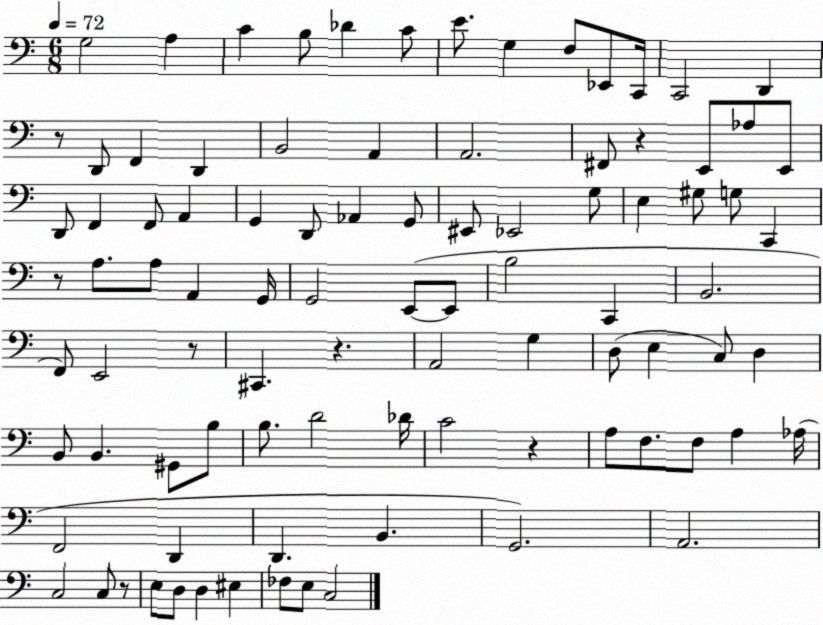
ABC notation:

X:1
T:
M:6/8
L:1/8
Q:1/4=72
K:C clef=bass
G,4 A,2 | C2 B, _D2 C | E3/2 G,2 F, _E,, C,,/2 | C,,4 D,,2 |
z D,, F,,2 D,,2 | B,,4 A,,2 | A,,6 | ^F,, z2 E,, _A, E,, |
D,, F,,2 F,, A,,2 | G,,2 D,, _A,,2 G,, | ^E,, _E,,4 G, | E,2 ^G, =G, C,,2 |
z A,3/2 A, A,,2 G,,/2 | G,,4 (E,,- E,, | B,4 C,,2 | B,,6 |
F,,) E,,4 z | ^C,,3 z3 | A,,4 G,2 | (D, E,2 C,) D,2 |
B,, B,,3 ^G,, B, | B,3/2 D4 _D/2 | C4 z2 | A, F,3/2 F, A,2 (_A,/2 |
F,,4 D,,2 | D,,3 B,,3 | G,,6) | A,,6 |
C,4 C, z | E, D, D,2 ^E,2 | _F, E, C,4 |]